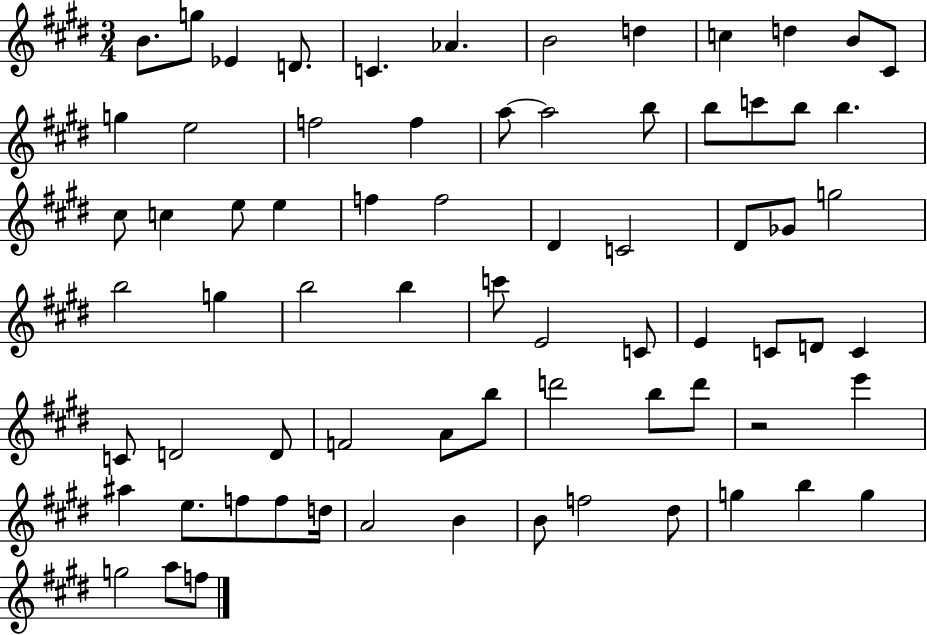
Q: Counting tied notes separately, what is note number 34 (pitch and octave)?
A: G5